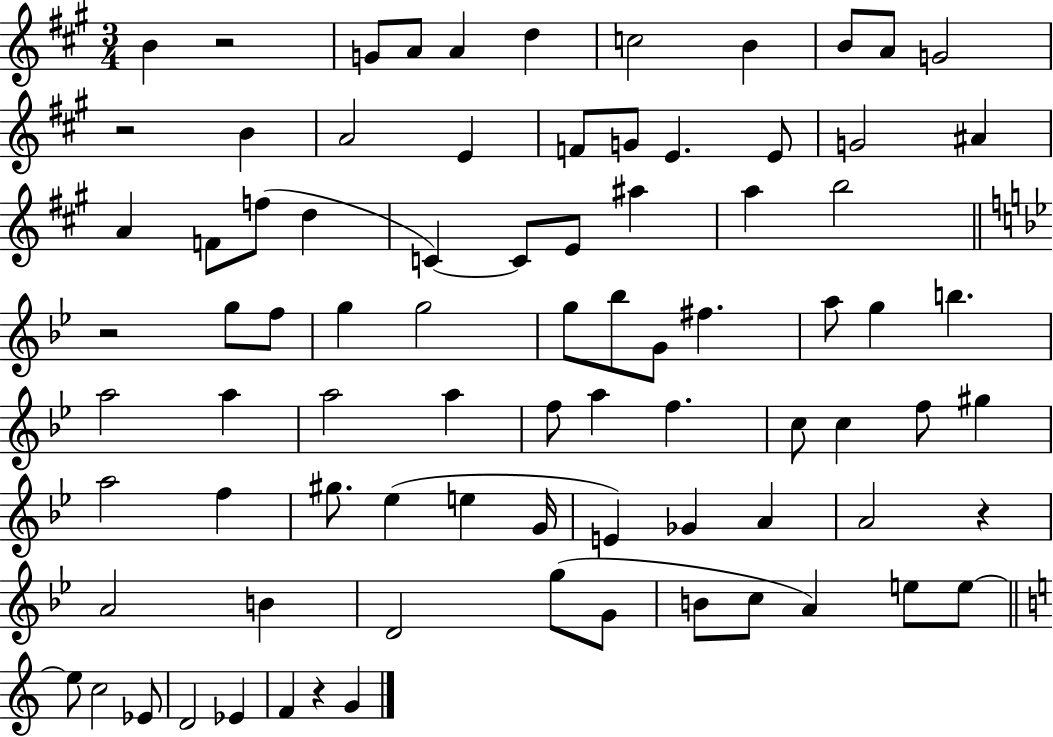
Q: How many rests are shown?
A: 5